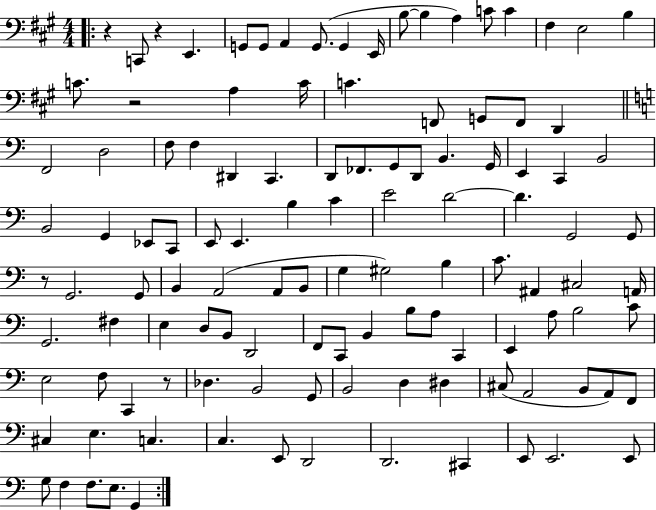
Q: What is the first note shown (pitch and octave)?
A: C2